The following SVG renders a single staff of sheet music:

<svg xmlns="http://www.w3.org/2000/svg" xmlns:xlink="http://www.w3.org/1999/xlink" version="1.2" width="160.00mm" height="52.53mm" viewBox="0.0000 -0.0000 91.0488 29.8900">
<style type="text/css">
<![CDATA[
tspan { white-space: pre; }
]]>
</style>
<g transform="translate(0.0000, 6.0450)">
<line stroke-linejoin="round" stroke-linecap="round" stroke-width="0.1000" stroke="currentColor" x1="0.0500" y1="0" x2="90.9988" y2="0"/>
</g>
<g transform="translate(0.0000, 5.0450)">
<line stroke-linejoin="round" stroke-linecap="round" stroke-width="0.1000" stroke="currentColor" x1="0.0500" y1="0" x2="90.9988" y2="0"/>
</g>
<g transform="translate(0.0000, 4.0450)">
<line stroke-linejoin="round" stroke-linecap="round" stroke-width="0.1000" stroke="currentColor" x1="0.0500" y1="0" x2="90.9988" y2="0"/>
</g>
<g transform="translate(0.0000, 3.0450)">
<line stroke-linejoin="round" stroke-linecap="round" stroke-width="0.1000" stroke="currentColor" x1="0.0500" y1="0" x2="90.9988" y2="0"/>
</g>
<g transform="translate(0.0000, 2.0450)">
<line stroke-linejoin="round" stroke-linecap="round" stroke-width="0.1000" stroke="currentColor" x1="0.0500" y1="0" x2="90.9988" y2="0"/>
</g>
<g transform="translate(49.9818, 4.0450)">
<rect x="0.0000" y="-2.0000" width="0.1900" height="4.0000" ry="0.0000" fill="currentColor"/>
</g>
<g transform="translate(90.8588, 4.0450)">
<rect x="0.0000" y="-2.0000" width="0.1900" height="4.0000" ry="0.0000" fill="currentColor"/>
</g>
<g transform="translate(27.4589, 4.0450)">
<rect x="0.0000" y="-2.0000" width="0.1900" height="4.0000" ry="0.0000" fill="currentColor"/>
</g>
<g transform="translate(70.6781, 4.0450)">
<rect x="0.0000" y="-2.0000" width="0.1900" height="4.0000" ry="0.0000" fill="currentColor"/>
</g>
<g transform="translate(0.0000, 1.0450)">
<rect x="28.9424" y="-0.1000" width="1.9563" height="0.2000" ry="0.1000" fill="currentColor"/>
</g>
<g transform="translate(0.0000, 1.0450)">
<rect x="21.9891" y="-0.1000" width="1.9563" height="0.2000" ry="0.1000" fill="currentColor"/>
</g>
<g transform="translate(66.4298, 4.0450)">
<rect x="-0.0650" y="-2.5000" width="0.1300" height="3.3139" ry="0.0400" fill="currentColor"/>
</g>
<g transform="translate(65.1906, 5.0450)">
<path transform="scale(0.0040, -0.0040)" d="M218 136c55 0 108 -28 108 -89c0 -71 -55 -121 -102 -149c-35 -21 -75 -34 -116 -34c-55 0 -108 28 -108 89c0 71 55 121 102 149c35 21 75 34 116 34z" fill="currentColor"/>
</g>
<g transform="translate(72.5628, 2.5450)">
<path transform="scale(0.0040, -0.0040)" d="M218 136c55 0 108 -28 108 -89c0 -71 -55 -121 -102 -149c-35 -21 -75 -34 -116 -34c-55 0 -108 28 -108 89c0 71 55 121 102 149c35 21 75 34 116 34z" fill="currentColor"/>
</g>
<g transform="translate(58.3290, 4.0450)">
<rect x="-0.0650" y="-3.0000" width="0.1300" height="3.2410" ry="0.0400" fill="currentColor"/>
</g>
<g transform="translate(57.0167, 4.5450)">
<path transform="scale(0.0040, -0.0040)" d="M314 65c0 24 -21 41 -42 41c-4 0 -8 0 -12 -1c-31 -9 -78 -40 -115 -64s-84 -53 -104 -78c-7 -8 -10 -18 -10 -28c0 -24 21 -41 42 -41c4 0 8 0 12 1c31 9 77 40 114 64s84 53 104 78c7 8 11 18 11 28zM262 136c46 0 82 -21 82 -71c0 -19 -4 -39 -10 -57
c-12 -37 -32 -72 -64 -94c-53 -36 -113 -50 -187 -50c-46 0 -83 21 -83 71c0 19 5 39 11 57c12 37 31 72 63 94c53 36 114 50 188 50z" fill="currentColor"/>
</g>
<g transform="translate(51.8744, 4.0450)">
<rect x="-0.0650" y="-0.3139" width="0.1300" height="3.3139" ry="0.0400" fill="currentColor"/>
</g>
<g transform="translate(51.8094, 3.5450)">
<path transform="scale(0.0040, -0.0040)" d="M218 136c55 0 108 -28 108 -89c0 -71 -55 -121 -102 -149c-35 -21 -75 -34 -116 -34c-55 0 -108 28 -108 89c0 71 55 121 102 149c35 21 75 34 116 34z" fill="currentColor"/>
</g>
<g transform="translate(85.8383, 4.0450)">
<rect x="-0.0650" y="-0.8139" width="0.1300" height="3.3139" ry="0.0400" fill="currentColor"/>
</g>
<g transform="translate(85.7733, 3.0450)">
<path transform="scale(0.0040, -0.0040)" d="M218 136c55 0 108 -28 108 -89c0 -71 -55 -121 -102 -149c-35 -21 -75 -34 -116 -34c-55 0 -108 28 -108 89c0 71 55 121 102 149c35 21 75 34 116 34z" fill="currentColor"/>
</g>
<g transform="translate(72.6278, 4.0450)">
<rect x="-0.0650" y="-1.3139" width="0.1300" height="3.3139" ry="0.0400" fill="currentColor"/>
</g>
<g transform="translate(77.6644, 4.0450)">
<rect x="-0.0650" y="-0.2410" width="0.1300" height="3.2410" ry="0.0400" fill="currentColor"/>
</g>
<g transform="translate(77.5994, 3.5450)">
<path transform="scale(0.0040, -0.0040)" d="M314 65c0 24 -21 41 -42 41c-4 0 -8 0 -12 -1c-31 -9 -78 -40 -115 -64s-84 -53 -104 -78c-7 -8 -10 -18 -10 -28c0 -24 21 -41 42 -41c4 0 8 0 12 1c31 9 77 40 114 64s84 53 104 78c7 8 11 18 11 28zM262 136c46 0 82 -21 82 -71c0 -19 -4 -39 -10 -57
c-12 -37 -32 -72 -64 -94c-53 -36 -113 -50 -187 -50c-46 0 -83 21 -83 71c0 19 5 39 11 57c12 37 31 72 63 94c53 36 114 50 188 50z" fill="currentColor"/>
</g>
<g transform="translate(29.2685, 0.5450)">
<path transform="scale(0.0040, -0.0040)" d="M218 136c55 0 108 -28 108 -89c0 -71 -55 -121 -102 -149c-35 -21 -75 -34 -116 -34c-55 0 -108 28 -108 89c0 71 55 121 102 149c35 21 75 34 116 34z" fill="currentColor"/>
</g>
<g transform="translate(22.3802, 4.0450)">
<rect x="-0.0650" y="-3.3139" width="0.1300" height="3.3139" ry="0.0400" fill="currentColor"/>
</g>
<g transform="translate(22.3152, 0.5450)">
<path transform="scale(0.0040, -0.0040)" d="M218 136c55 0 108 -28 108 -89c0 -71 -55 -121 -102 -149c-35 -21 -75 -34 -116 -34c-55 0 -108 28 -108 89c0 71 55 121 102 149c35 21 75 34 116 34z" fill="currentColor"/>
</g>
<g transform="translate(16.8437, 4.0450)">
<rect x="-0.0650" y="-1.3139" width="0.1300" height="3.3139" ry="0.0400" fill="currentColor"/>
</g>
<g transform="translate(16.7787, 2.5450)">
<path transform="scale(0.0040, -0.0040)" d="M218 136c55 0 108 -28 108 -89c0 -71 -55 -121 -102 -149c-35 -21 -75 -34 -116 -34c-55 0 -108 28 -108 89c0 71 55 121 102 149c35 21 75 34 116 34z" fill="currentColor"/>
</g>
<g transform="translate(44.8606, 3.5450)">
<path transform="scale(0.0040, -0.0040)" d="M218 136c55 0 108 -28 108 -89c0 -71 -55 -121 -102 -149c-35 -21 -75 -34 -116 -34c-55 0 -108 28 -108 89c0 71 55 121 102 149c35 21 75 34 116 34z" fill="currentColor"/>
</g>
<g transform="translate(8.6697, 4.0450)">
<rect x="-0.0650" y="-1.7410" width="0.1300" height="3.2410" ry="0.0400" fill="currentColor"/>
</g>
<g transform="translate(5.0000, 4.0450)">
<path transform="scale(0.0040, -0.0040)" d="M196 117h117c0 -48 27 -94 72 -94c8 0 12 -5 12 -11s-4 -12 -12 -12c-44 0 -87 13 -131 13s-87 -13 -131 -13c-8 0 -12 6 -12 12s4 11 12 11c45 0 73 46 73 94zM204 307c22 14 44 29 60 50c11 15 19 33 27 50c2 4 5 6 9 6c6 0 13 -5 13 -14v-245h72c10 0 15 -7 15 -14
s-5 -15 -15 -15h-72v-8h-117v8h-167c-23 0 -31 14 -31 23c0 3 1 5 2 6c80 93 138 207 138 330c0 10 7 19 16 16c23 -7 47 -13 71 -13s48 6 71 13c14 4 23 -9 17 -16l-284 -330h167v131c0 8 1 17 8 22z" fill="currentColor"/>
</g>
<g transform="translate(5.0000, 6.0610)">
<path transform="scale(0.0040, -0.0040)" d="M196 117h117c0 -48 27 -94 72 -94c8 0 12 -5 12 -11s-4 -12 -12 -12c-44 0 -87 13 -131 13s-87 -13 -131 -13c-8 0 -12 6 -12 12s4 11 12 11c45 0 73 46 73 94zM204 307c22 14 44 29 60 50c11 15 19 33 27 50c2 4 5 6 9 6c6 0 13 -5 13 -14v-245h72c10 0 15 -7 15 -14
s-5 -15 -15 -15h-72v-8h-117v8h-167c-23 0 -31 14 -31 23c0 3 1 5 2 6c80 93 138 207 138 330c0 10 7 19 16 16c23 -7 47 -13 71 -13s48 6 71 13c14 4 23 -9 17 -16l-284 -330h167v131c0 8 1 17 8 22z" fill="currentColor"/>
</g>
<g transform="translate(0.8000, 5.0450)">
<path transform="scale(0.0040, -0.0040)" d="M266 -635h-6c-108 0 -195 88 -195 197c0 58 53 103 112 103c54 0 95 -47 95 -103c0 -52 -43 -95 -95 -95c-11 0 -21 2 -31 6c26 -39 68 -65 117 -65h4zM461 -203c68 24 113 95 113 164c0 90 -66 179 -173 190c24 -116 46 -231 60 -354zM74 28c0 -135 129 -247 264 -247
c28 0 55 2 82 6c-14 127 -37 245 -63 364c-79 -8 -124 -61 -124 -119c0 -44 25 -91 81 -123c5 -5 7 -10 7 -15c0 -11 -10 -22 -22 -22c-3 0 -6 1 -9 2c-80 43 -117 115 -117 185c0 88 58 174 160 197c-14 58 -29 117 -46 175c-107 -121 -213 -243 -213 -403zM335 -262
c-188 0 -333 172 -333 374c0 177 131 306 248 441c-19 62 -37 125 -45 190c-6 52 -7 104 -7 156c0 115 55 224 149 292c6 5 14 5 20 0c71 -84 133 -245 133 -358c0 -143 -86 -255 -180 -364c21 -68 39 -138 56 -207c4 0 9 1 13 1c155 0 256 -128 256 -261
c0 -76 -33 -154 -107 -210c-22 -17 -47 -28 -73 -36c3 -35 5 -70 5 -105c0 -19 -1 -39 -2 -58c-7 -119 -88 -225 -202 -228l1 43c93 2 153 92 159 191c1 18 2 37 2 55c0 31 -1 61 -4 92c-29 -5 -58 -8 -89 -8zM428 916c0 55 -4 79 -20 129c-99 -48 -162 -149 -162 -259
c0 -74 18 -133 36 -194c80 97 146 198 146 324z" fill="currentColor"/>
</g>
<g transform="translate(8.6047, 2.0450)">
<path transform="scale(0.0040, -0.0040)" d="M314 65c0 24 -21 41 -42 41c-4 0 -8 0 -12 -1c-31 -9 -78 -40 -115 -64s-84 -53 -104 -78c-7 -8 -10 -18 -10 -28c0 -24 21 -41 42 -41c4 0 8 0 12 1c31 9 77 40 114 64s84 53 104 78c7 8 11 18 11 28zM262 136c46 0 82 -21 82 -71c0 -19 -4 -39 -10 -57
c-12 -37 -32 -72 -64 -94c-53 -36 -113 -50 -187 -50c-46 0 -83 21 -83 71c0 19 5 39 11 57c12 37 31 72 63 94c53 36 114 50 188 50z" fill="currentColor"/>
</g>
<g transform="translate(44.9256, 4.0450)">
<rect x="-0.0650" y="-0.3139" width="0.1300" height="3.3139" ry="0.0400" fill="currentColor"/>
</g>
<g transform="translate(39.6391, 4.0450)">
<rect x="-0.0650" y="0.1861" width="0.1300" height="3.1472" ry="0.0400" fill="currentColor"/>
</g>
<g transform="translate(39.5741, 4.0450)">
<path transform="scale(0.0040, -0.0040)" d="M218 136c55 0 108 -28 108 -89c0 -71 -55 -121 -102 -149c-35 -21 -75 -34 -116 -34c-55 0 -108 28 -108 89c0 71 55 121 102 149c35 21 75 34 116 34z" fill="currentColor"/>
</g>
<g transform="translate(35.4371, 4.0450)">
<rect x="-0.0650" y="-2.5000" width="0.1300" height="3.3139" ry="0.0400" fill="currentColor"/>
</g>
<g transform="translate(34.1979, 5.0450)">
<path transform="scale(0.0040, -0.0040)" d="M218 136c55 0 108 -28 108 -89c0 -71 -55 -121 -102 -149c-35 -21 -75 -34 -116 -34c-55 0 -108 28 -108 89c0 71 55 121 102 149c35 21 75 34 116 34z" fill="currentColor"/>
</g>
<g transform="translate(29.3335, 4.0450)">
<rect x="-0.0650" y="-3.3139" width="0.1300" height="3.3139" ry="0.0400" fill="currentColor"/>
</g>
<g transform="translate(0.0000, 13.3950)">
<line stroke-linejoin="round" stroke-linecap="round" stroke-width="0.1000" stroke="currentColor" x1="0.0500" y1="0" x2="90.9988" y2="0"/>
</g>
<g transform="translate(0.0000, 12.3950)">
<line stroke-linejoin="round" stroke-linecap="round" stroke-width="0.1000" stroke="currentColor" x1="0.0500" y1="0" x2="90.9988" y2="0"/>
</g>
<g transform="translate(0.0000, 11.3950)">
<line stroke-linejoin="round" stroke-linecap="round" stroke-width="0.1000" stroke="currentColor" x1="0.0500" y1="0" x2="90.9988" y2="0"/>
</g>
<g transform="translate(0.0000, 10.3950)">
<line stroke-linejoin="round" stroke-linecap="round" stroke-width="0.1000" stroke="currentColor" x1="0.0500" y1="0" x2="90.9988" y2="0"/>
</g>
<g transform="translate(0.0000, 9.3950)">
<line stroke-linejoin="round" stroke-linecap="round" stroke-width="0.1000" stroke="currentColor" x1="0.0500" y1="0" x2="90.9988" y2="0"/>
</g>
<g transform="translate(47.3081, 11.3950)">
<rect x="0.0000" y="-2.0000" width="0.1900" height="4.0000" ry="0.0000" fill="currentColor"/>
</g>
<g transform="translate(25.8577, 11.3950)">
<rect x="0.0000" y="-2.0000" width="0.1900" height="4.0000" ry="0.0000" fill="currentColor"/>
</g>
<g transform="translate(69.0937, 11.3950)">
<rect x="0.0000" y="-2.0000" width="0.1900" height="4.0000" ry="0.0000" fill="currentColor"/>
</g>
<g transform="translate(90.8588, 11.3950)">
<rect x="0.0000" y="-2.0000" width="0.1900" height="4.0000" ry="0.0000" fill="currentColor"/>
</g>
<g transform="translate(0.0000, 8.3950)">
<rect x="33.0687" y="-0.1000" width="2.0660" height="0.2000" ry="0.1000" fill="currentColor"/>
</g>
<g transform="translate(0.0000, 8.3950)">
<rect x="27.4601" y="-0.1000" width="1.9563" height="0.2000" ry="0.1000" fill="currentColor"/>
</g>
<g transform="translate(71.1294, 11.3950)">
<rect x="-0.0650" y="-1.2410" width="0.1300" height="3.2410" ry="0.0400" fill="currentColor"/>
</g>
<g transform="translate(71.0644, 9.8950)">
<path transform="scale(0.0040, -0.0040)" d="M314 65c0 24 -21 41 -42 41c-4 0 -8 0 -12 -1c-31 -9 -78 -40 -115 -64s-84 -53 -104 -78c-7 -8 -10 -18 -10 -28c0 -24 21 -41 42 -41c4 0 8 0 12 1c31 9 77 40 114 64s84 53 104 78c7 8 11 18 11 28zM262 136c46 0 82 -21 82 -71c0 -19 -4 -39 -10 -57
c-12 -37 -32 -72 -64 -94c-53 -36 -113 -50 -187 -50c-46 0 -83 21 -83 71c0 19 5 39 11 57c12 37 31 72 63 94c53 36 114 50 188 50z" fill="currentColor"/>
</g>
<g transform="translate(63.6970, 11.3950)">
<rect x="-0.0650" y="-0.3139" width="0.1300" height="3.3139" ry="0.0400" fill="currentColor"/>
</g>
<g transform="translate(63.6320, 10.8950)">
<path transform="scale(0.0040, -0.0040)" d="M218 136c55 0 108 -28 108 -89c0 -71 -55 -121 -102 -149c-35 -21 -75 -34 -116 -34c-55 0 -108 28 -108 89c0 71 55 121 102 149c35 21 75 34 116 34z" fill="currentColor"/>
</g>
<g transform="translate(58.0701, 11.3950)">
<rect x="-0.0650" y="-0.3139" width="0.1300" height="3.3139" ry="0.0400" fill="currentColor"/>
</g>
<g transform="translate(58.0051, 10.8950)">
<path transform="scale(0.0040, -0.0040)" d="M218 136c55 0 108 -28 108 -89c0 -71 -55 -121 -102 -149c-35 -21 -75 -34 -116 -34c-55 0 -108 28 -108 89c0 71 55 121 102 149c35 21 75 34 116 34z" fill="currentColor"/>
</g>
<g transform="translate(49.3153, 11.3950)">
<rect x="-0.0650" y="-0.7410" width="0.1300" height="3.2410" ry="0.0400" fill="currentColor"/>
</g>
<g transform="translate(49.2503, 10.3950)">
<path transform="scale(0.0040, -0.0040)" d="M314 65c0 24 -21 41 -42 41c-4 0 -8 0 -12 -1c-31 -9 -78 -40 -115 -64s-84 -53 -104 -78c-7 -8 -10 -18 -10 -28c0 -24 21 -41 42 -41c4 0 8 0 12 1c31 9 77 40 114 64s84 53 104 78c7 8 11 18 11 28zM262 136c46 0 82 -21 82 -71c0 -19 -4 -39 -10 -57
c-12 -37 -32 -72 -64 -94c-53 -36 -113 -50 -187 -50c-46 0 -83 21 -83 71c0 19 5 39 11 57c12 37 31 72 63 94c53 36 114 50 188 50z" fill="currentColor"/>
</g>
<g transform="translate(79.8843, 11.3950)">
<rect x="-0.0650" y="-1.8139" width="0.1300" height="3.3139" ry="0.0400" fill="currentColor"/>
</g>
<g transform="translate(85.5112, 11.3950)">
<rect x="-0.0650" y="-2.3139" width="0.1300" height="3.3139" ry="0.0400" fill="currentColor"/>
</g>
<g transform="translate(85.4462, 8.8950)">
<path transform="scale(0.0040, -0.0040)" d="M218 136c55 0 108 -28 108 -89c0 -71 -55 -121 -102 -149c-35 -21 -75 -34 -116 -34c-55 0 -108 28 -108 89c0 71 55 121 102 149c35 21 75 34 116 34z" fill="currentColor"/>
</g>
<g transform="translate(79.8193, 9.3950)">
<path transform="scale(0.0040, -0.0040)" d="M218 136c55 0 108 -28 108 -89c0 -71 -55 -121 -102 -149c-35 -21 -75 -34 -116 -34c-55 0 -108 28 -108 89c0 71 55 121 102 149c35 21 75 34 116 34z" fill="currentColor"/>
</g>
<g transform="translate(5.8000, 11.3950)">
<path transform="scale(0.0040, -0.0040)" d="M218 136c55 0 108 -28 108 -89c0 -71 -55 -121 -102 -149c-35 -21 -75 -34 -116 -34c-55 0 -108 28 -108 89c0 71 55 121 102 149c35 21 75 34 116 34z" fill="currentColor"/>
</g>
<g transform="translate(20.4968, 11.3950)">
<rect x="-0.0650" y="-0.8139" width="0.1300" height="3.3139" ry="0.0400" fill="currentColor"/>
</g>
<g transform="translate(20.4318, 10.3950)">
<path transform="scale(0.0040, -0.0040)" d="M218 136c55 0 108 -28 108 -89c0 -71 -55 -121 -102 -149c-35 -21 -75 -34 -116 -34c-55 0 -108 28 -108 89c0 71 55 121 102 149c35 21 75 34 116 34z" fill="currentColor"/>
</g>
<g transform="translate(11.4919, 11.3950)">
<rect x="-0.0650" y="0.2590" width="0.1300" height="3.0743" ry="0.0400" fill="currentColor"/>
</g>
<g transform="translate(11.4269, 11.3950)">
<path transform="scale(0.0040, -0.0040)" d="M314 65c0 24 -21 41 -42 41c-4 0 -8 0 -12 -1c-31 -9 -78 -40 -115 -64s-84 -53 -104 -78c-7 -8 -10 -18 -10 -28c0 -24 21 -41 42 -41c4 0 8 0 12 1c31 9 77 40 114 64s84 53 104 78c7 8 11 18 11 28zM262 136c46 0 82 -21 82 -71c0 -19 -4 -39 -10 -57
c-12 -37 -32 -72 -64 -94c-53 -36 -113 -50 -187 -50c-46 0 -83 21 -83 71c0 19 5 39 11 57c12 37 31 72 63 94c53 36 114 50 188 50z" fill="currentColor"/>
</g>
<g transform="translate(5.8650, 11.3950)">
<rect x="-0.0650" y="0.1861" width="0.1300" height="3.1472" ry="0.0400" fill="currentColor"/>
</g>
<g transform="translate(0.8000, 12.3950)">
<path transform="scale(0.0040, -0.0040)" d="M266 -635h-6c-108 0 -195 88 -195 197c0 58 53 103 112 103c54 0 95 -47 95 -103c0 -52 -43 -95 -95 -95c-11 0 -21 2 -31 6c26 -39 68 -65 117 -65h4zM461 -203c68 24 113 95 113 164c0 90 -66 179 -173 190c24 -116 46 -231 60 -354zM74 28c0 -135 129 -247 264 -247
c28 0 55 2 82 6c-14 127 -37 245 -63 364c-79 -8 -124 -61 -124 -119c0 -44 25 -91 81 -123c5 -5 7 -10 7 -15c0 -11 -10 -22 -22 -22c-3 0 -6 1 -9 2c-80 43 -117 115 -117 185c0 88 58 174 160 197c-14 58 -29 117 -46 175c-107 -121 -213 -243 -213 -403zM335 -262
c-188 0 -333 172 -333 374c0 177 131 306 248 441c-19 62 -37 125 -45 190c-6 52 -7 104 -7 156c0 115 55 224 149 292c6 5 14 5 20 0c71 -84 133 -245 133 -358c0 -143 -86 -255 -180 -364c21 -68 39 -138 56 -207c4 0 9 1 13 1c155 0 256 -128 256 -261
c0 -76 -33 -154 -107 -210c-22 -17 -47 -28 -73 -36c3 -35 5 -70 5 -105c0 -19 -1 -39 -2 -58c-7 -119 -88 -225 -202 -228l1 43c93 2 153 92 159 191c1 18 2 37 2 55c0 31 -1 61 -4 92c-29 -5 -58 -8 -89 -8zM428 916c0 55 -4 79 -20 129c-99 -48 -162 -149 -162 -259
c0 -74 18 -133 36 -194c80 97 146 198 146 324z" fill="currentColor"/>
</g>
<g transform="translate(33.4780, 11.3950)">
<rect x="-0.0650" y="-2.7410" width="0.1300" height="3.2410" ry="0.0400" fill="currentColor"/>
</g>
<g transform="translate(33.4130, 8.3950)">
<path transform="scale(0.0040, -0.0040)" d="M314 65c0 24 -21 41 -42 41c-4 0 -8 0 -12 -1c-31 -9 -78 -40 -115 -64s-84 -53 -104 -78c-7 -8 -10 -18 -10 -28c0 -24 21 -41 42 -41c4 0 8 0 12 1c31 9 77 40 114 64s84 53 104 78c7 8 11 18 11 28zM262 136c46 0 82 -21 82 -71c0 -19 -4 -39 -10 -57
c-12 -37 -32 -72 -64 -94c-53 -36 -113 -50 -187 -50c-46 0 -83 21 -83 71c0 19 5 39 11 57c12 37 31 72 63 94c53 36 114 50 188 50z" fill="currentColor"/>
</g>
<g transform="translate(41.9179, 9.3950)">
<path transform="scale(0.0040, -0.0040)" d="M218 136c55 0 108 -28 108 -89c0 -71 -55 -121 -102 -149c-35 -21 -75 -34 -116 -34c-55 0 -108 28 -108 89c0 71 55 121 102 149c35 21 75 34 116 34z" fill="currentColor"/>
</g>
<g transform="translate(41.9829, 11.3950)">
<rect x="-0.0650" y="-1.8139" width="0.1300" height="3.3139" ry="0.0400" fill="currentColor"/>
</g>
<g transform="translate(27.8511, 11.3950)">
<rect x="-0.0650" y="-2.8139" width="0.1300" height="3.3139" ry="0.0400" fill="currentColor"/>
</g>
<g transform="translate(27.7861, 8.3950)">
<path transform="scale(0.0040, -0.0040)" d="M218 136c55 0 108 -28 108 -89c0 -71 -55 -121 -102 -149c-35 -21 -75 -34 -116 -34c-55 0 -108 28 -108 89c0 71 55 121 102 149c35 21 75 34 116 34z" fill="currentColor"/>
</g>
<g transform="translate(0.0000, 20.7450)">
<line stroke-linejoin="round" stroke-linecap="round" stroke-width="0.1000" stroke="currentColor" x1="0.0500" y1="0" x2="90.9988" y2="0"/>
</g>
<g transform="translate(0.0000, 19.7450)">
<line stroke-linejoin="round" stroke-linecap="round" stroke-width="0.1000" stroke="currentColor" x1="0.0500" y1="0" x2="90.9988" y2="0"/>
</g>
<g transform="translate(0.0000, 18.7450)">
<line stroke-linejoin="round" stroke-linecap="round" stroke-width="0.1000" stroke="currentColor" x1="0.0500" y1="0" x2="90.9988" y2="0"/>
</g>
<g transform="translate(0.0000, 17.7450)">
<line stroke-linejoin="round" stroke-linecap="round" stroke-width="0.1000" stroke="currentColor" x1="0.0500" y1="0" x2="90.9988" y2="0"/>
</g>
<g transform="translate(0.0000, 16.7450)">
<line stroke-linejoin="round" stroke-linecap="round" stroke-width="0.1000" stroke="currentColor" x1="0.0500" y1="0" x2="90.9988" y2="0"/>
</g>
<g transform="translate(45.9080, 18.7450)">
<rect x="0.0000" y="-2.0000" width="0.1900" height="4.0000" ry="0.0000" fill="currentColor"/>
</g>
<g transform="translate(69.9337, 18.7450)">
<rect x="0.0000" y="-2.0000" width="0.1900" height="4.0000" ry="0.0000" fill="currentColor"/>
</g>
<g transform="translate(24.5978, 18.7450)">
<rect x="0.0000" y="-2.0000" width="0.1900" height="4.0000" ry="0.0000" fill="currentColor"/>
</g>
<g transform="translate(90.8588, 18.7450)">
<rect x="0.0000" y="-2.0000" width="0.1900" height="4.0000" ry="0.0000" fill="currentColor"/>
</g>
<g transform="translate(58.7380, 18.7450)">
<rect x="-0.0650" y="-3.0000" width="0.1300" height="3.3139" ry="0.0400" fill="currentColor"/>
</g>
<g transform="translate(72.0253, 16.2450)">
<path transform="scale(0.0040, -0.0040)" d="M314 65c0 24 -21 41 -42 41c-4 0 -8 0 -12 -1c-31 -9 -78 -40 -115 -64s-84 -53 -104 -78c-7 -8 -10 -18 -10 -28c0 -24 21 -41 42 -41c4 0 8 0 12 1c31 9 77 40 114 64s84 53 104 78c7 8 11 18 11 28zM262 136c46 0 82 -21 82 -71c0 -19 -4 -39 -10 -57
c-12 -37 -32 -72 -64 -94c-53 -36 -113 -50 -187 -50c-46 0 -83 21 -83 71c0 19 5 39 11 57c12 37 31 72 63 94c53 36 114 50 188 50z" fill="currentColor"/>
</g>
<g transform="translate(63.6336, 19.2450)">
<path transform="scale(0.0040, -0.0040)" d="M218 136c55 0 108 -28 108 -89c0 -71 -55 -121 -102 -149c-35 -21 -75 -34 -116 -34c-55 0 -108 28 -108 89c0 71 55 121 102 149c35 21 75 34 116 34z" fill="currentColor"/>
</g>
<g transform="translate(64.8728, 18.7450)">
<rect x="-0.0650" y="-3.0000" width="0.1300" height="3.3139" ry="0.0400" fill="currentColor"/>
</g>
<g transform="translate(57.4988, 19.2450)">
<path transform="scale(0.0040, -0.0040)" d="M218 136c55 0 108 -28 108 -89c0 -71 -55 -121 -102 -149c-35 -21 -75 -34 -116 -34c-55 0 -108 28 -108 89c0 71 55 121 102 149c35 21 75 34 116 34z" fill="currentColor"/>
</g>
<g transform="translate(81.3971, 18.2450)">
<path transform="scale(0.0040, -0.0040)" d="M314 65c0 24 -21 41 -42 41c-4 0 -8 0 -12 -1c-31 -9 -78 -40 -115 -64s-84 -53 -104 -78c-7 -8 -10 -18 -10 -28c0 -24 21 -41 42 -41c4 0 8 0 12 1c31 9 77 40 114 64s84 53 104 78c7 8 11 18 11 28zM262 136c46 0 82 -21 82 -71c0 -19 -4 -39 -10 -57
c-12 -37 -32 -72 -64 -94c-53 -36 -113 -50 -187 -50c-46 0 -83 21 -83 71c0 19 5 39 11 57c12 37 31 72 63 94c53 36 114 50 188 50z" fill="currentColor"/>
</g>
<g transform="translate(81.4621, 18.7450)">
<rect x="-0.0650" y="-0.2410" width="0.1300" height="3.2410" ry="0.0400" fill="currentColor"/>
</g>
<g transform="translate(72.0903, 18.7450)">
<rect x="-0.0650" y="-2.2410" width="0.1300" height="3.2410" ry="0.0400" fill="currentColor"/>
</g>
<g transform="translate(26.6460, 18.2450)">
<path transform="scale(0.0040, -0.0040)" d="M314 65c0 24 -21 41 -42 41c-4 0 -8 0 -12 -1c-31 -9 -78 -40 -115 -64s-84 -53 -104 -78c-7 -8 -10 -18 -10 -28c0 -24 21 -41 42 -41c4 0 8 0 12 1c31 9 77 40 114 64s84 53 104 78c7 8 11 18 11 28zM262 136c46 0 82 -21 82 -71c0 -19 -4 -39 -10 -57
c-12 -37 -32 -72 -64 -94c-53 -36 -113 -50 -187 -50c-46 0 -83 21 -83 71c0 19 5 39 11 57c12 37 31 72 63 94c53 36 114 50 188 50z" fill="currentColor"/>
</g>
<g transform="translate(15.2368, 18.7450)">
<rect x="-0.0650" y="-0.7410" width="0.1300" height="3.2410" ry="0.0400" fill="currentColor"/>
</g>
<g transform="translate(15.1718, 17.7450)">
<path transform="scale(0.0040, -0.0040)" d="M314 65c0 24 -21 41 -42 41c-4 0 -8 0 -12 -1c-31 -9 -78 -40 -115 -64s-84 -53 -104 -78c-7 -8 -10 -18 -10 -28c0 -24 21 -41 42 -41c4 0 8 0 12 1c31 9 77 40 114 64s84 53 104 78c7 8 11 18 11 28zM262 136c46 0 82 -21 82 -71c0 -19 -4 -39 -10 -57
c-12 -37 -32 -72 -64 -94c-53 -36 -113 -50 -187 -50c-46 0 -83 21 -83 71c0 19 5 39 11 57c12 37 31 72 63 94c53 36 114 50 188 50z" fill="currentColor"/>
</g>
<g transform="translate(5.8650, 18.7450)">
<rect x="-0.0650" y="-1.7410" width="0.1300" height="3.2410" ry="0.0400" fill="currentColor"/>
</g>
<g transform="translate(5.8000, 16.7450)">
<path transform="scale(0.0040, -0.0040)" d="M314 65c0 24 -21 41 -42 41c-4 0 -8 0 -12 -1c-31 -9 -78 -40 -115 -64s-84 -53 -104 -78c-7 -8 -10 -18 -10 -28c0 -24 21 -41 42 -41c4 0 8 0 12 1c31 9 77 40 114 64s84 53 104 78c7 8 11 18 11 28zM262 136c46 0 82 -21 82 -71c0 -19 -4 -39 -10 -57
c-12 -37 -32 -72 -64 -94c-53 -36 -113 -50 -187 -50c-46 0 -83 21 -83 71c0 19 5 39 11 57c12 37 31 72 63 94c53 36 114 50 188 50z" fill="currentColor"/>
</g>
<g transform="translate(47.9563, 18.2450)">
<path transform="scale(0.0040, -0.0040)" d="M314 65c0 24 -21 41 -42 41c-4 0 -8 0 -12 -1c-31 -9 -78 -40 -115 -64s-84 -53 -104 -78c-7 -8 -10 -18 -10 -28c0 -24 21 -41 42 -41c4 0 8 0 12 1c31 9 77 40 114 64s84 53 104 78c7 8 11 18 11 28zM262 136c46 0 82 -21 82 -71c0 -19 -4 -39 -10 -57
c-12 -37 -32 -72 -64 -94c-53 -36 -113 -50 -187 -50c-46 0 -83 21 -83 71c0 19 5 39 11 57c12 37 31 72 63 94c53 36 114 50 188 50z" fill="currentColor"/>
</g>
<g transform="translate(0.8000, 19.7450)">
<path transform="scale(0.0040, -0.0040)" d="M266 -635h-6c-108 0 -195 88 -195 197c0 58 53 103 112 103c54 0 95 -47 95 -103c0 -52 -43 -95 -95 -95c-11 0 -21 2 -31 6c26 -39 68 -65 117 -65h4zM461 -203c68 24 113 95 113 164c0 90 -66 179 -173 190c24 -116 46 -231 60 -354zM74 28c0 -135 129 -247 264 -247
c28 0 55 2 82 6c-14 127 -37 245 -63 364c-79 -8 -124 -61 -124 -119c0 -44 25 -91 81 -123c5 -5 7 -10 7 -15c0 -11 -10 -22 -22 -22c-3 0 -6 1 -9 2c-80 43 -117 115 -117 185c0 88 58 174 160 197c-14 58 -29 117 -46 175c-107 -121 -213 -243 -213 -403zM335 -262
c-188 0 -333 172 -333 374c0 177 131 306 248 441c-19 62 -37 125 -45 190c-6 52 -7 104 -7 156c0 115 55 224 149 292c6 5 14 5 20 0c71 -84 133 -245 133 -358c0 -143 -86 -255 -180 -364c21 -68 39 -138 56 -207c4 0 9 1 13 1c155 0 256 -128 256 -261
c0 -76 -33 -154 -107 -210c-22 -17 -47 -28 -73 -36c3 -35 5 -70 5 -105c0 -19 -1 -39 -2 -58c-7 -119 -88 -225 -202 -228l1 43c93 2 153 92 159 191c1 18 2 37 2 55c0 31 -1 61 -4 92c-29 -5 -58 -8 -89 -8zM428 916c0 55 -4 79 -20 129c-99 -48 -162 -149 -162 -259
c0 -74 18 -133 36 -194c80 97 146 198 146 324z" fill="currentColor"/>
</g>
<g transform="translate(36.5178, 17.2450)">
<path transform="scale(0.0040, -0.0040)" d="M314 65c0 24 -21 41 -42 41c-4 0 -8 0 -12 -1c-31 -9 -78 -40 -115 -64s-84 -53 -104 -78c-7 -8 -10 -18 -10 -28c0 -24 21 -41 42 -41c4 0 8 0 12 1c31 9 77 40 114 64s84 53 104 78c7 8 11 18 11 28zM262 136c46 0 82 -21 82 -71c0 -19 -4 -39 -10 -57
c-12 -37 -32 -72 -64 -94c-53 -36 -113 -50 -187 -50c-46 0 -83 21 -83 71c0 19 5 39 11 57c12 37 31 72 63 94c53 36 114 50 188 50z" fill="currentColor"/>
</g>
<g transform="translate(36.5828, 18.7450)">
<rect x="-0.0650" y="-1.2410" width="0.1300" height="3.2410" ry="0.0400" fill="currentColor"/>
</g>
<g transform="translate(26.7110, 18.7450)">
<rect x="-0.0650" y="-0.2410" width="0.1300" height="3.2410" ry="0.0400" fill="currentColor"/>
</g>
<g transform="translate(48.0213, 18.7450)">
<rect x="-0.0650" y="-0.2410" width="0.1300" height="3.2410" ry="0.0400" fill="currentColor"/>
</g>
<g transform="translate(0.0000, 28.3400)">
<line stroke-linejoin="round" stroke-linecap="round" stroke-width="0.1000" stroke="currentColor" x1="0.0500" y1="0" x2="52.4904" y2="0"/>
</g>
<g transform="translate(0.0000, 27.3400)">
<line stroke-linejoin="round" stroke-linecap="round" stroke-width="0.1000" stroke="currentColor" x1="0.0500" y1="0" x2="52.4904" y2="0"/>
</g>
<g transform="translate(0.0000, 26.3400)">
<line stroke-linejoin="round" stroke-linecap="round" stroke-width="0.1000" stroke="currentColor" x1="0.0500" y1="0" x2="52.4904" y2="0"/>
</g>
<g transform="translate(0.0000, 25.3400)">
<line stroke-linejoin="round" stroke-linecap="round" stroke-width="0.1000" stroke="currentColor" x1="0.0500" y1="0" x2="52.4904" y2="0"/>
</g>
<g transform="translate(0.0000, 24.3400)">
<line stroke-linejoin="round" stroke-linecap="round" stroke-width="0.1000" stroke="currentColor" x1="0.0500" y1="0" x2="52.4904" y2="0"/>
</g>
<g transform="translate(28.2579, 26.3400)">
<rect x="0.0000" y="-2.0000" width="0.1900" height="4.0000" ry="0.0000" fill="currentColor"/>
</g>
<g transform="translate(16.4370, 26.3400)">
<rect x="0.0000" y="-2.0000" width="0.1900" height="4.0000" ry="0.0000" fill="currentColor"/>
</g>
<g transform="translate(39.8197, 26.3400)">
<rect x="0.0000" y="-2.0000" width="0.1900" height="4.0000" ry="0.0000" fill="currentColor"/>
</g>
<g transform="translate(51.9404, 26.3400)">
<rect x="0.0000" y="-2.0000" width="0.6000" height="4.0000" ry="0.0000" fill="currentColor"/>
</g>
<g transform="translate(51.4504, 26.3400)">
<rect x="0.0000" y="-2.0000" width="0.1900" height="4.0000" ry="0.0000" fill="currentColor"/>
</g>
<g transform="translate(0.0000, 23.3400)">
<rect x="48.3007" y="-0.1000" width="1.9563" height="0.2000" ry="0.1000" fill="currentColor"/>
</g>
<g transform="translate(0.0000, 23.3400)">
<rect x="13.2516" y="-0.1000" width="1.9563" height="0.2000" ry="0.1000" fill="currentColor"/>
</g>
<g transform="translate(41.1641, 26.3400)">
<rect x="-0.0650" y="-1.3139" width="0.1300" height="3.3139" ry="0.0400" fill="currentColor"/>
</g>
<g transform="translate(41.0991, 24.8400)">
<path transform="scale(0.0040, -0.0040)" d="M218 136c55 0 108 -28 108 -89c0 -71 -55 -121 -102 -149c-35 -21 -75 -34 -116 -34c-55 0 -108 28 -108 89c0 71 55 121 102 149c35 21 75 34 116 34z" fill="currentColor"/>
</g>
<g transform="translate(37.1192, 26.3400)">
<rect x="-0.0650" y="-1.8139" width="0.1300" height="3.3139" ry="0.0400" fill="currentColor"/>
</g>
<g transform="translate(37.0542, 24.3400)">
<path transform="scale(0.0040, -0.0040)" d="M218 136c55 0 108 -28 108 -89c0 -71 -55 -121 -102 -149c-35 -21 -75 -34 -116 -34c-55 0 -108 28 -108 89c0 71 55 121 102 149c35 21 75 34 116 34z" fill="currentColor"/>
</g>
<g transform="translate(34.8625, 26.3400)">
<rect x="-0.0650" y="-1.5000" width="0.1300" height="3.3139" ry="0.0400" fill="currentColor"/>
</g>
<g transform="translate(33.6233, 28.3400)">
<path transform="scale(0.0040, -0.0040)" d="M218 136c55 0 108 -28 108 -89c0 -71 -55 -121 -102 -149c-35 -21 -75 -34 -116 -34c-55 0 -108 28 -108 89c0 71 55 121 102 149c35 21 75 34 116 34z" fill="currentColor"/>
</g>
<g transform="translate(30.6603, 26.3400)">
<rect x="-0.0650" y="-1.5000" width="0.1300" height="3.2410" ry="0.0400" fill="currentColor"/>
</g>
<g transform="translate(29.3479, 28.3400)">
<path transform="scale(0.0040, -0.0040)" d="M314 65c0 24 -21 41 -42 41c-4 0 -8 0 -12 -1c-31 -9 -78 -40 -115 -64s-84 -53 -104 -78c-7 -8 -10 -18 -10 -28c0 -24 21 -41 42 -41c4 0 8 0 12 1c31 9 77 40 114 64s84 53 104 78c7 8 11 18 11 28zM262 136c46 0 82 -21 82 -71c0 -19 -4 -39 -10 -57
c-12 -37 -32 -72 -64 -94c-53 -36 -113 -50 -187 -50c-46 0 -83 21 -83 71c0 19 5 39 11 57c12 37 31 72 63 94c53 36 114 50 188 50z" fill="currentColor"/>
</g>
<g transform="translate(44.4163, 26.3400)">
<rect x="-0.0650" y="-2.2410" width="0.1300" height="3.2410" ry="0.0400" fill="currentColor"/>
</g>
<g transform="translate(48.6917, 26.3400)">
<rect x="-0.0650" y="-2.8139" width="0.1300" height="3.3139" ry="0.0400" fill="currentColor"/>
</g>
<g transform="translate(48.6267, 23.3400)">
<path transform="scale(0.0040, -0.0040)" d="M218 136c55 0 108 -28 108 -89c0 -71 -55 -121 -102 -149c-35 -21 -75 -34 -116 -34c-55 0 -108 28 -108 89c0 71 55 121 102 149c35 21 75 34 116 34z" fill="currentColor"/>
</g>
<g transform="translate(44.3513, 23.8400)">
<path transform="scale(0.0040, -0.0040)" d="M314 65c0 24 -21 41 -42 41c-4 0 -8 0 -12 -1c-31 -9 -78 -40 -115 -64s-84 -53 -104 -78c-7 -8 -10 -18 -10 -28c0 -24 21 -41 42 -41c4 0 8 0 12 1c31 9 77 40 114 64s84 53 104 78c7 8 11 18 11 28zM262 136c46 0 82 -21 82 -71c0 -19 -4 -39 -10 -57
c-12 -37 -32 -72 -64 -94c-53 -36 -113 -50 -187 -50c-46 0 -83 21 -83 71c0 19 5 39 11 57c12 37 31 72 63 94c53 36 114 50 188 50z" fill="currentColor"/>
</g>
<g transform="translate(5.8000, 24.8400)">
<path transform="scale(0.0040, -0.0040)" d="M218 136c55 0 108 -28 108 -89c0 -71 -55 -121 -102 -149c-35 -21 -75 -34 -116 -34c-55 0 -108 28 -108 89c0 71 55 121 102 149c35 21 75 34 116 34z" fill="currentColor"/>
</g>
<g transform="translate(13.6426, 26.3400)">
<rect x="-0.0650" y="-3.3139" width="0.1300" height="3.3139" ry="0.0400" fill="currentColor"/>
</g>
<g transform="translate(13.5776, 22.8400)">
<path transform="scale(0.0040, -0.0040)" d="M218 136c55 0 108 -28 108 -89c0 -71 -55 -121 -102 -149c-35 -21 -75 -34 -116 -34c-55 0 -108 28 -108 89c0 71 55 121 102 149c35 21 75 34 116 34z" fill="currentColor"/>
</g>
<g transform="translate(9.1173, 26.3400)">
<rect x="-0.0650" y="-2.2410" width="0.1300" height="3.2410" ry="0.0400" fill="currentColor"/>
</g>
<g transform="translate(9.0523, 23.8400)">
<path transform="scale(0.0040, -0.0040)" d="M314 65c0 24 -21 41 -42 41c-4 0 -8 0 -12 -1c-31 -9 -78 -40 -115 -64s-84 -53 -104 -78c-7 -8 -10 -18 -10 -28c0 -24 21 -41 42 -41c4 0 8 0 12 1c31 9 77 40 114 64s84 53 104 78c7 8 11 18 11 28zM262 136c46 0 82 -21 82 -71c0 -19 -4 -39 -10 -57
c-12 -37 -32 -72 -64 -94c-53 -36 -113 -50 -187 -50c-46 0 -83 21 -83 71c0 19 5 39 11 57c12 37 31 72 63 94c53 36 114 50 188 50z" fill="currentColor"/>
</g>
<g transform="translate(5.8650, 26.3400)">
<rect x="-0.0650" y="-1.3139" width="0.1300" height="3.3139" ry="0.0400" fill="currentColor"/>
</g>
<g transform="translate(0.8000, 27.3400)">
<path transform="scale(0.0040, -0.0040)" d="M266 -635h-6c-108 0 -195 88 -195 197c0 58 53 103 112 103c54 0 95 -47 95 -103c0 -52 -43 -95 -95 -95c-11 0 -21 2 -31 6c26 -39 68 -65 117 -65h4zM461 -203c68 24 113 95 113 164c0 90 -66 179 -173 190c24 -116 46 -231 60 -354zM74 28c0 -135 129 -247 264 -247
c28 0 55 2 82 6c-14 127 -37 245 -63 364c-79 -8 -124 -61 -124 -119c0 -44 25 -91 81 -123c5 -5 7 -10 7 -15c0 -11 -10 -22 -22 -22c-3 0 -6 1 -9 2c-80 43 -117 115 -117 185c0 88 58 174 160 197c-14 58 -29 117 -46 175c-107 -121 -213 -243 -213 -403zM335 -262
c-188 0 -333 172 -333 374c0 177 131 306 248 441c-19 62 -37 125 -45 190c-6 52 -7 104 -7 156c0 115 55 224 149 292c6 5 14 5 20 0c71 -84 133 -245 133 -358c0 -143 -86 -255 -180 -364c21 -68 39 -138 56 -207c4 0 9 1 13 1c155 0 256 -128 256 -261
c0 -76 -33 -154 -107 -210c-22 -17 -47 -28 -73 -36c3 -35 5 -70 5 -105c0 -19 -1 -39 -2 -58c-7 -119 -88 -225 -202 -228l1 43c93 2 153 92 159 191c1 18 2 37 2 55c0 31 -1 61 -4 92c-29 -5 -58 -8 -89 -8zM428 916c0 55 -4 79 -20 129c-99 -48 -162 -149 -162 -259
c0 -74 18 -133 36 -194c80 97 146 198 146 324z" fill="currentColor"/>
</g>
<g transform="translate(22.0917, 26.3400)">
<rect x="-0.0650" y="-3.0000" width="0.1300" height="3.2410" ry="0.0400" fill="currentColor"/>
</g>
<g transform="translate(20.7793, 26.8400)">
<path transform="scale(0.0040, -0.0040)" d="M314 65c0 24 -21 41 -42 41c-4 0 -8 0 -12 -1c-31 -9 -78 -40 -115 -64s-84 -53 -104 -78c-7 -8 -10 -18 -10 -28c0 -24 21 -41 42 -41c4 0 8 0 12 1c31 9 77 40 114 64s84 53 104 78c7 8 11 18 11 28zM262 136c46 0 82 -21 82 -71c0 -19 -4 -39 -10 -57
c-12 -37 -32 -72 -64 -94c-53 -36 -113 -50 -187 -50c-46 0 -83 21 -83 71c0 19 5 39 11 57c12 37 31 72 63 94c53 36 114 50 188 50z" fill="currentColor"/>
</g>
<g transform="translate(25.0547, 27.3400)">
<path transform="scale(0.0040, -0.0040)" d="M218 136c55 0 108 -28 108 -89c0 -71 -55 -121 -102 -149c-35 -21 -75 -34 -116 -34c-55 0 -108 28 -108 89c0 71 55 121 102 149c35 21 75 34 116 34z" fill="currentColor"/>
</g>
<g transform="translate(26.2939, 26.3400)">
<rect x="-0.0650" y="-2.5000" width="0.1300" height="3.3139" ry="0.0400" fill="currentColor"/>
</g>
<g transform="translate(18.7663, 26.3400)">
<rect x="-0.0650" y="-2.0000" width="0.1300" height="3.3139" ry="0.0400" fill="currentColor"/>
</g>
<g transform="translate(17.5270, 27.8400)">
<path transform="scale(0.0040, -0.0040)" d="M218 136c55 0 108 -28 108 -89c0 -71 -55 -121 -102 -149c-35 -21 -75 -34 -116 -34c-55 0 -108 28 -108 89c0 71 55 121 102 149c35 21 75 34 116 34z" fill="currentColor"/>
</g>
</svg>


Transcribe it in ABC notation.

X:1
T:
M:4/4
L:1/8
K:C
f4 e2 b2 | b2 G2 B2 c2 | c2 A4 G2 | e2 c4 d2 |
B2 B4 d2 | a2 a4 f2 | d4 c2 c2 | e4 f2 g2 |
f4 d4 | c4 e4 | c4 A2 A2 | g4 c4 |
e2 g4 b2 | F2 A4 G2 | E4 E2 f2 | e2 g4 a2 |]